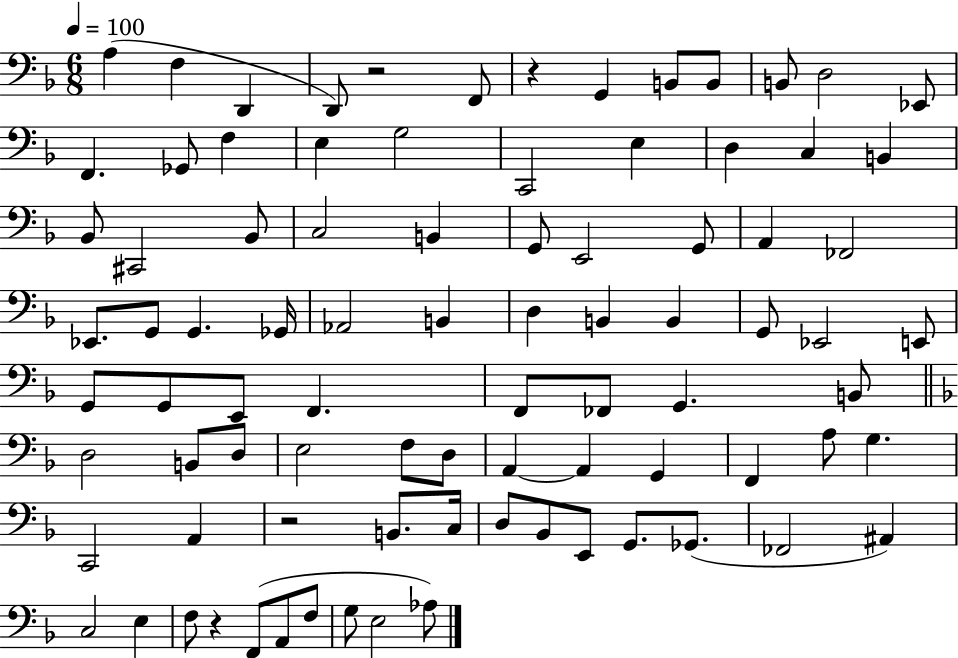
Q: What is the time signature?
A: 6/8